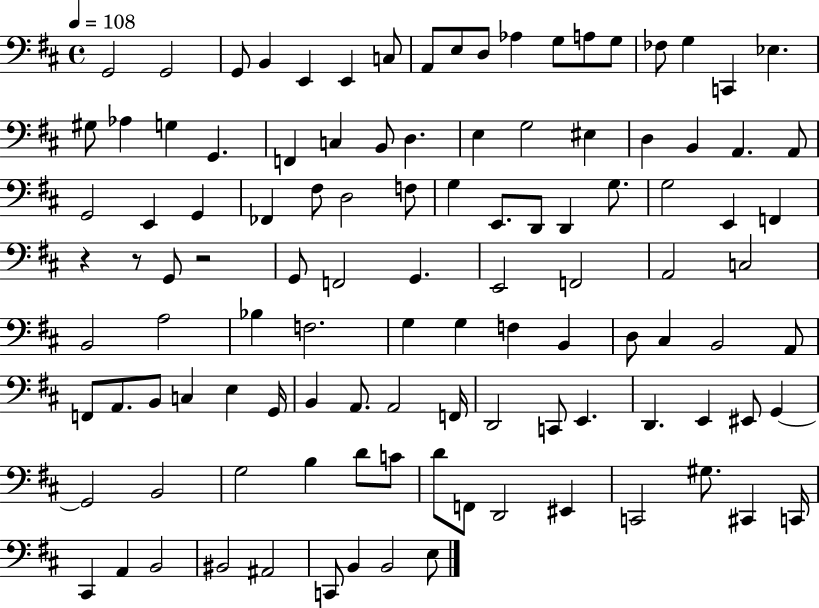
X:1
T:
M:C
L:1/8
Q:1/4=108
K:D clef=bass
G,,4 G,,4 | G,, B,,2 E,,2 E,,2 =C, | A,, E, D, _A,2 G, =A, G, | _F, G,2 =C,,2 _E,3 |
^G, _A,2 =G,2 =G,,3 | =F,,2 =C,2 B,, D,3 | E,2 G,4 ^E,2 | D,2 B,,2 A,,3 A,, |
G,,4 E,,2 G,,2 | _F,,2 ^F, D,4 =F, | G,2 E,,3/2 D,, D,,2 G,3/2 | G,4 E,,2 =F,,2 |
z2 z G,, z4 | G,, =F,,4 G,,3 | E,,4 =F,,4 | A,,4 =C,4 |
B,,4 A,4 | _B,2 =F,6 | G,2 G,2 =F,2 B,,2 | D, C,2 B,,4 A,, |
=F,, A,,3/2 B,, =C,2 E,2 G,,/2 | B,,2 A,,3/2 A,,4 =F,,/2 | D,,4 =C,, E,,3 | D,,3 E,,2 ^E,, G,,2- |
G,,4 B,,4 | G,4 B,2 D =C | D =F,, D,,4 ^E,,2 | =C,,4 ^G,3/2 ^C,,2 =C,,/2 |
C,,2 A,,2 B,,4 | ^B,,4 ^A,,4 | =C,, B,,2 B,,4 E, |]